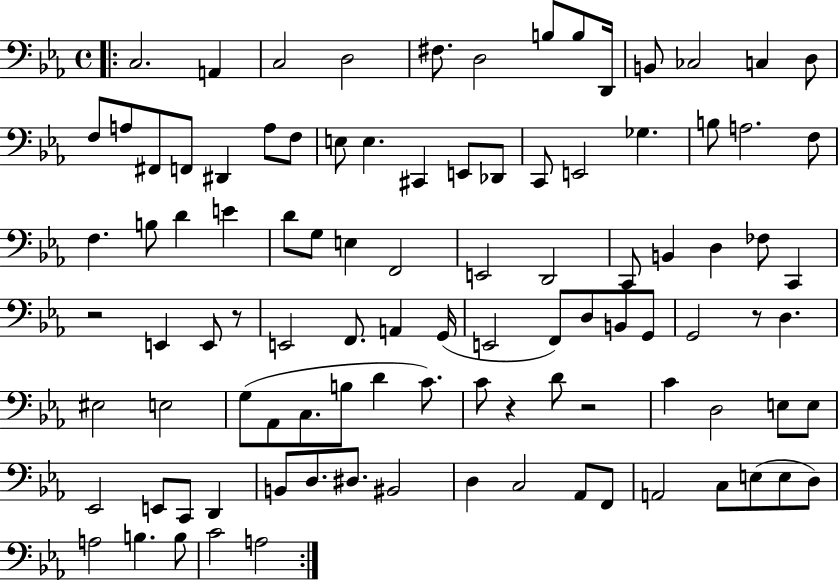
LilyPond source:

{
  \clef bass
  \time 4/4
  \defaultTimeSignature
  \key ees \major
  \repeat volta 2 { \bar ".|:" c2. a,4 | c2 d2 | fis8. d2 b8 b8 d,16 | b,8 ces2 c4 d8 | \break f8 a8 fis,8 f,8 dis,4 a8 f8 | e8 e4. cis,4 e,8 des,8 | c,8 e,2 ges4. | b8 a2. f8 | \break f4. b8 d'4 e'4 | d'8 g8 e4 f,2 | e,2 d,2 | c,8 b,4 d4 fes8 c,4 | \break r2 e,4 e,8 r8 | e,2 f,8. a,4 g,16( | e,2 f,8) d8 b,8 g,8 | g,2 r8 d4. | \break eis2 e2 | g8( aes,8 c8. b8 d'4 c'8.) | c'8 r4 d'8 r2 | c'4 d2 e8 e8 | \break ees,2 e,8 c,8 d,4 | b,8 d8. dis8. bis,2 | d4 c2 aes,8 f,8 | a,2 c8 e8( e8 d8) | \break a2 b4. b8 | c'2 a2 | }
}